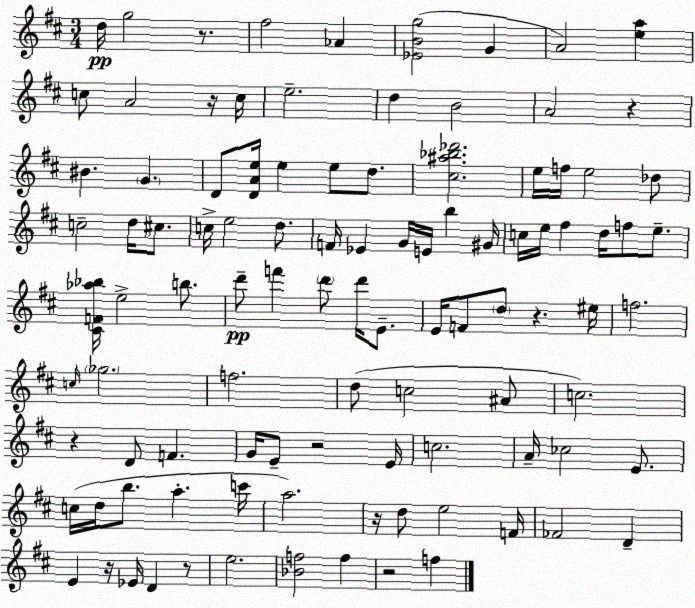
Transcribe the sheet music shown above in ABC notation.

X:1
T:
M:3/4
L:1/8
K:D
!pp!d/2 g4 z3/2 | f4 _A2 | ([_EBg]4 G2 | A4) [ea]2 |
=c A4 z/2 =c/2 | !tenuto!e6 | d2 B4 | A4 z2 |
^B3 G3 | D [DAe]/2 e2 e d3/2 | [c^a_b_d']6 | e/2 =f/2 e4 _d |
!tenuto!=c4 d/2 ^c3/2 | !accent!=c/2 e4 d3/2 | =F/2 _E2 G/2 =E/2 b2 ^G/2 | =c/2 e/2 f2 d/2 =f !tenuto!e3/2 |
[C=F_a_b]/2 !accent!e4 =b3/2 | !pp!!tenuto!d' =f'2 d' d'/2 !tenuto!E3/2 | E/2 =F d z3 ^e/2 | =f6 |
{=c/2} _g6 | =f6 | (d =c4 ^A | =c6) |
z2 D =F3 | G/2 !tenuto!E z4 E/2 | =c6 | !tenuto!A/2 _c4 E3/2 |
(=c/2 d/2 b3/2 .a3 =c'/2 | a6) | z/2 d e4 =F/2 | _F4 !tenuto!D2 |
E2 z/2 _E/2 D2 z | e6 | [_B=f]4 =f2 | z4 =f2 |]